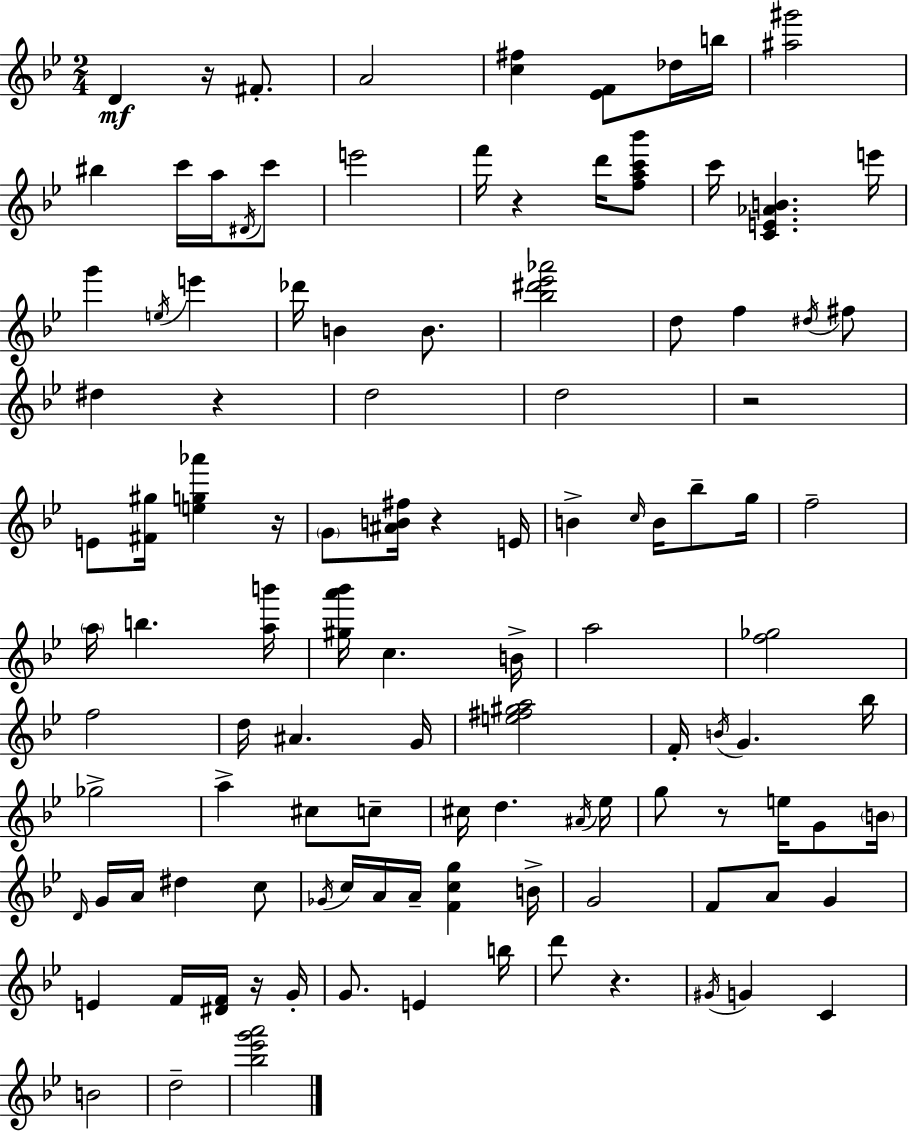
D4/q R/s F#4/e. A4/h [C5,F#5]/q [Eb4,F4]/e Db5/s B5/s [A#5,G#6]/h B#5/q C6/s A5/s {D#4/s} C6/e E6/h F6/s R/q D6/s [F5,A5,C6,Bb6]/e C6/s [C4,E4,Ab4,B4]/q. E6/s G6/q {E5/s} E6/q Db6/s B4/q B4/e. [Bb5,D#6,Eb6,Ab6]/h D5/e F5/q {D#5/s} F#5/e D#5/q R/q D5/h D5/h R/h E4/e [F#4,G#5]/s [E5,G5,Ab6]/q R/s G4/e [A#4,B4,F#5]/s R/q E4/s B4/q {C5/s} B4/s Bb5/e G5/s F5/h A5/s B5/q. [A5,B6]/s [G#5,A6,Bb6]/s C5/q. B4/s A5/h [F5,Gb5]/h F5/h D5/s A#4/q. G4/s [E5,F#5,G#5,A5]/h F4/s {B4/s} G4/q. Bb5/s Gb5/h A5/q C#5/e C5/e C#5/s D5/q. {A#4/s} Eb5/s G5/e R/e E5/s G4/e B4/s {D4/s} G4/s A4/s D#5/q C5/e {Gb4/s} C5/s A4/s A4/s [F4,C5,G5]/q B4/s G4/h F4/e A4/e G4/q E4/q F4/s [D#4,F4]/s R/s G4/s G4/e. E4/q B5/s D6/e R/q. {G#4/s} G4/q C4/q B4/h D5/h [Bb5,Eb6,G6,A6]/h